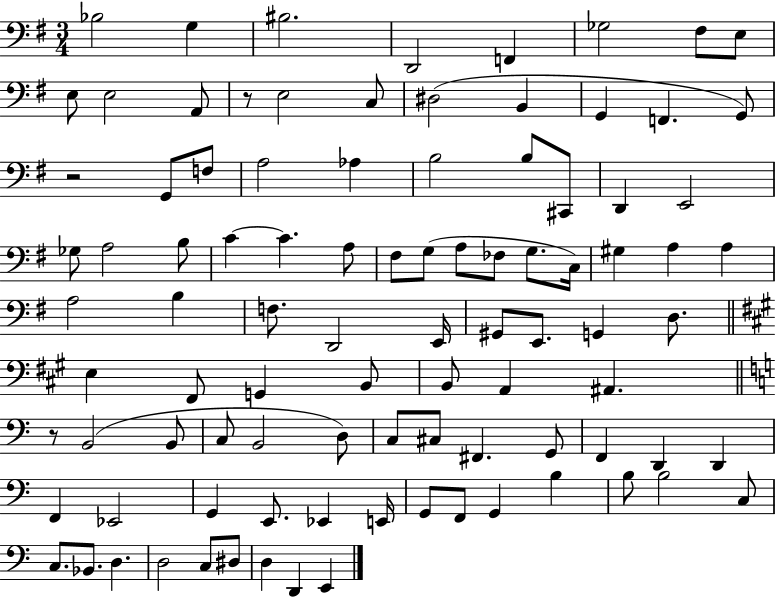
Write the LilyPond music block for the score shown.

{
  \clef bass
  \numericTimeSignature
  \time 3/4
  \key g \major
  bes2 g4 | bis2. | d,2 f,4 | ges2 fis8 e8 | \break e8 e2 a,8 | r8 e2 c8 | dis2( b,4 | g,4 f,4. g,8) | \break r2 g,8 f8 | a2 aes4 | b2 b8 cis,8 | d,4 e,2 | \break ges8 a2 b8 | c'4~ c'4. a8 | fis8 g8( a8 fes8 g8. c16) | gis4 a4 a4 | \break a2 b4 | f8. d,2 e,16 | gis,8 e,8. g,4 d8. | \bar "||" \break \key a \major e4 fis,8 g,4 b,8 | b,8 a,4 ais,4. | \bar "||" \break \key c \major r8 b,2( b,8 | c8 b,2 d8) | c8 cis8 fis,4. g,8 | f,4 d,4 d,4 | \break f,4 ees,2 | g,4 e,8. ees,4 e,16 | g,8 f,8 g,4 b4 | b8 b2 c8 | \break c8. bes,8. d4. | d2 c8 dis8 | d4 d,4 e,4 | \bar "|."
}